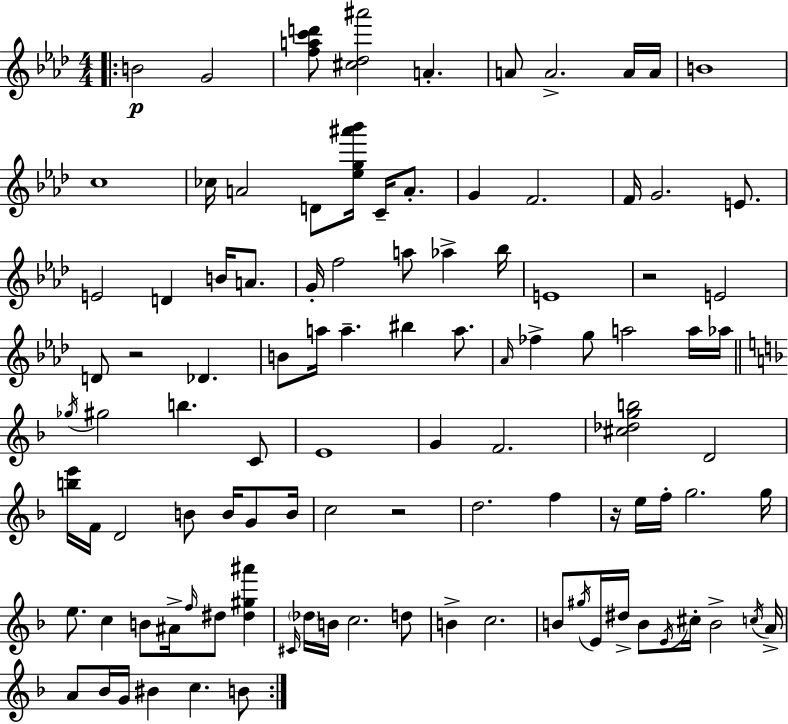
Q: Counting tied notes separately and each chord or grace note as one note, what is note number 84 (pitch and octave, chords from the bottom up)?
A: B4